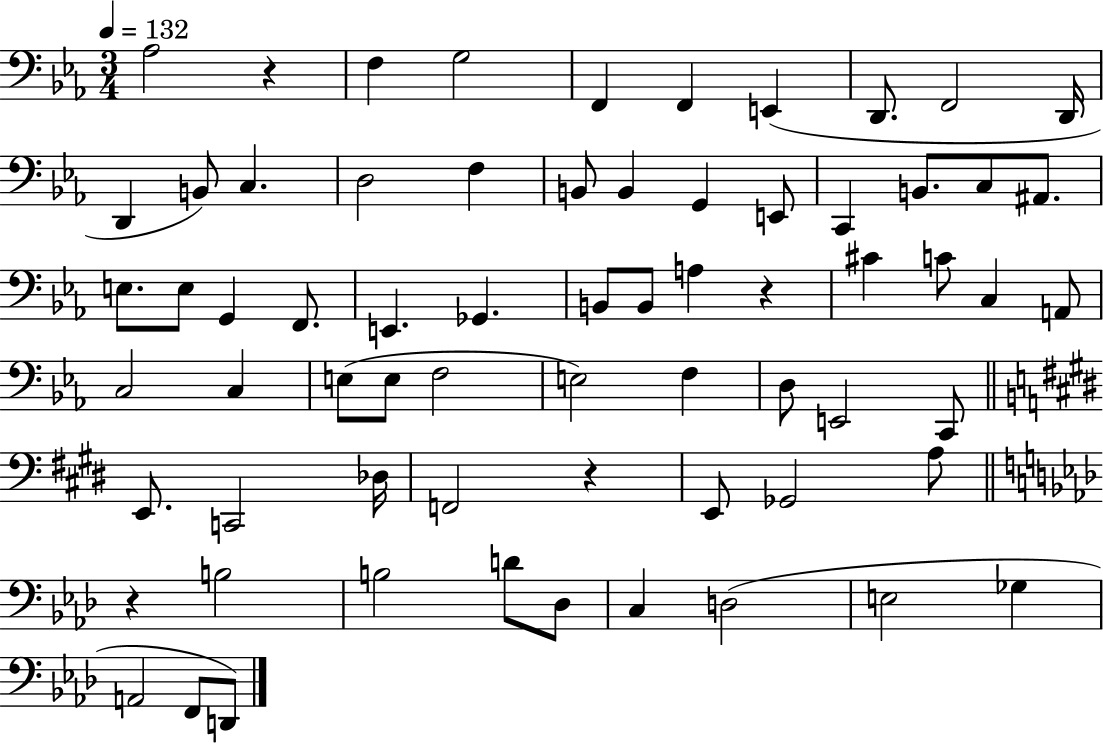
Ab3/h R/q F3/q G3/h F2/q F2/q E2/q D2/e. F2/h D2/s D2/q B2/e C3/q. D3/h F3/q B2/e B2/q G2/q E2/e C2/q B2/e. C3/e A#2/e. E3/e. E3/e G2/q F2/e. E2/q. Gb2/q. B2/e B2/e A3/q R/q C#4/q C4/e C3/q A2/e C3/h C3/q E3/e E3/e F3/h E3/h F3/q D3/e E2/h C2/e E2/e. C2/h Db3/s F2/h R/q E2/e Gb2/h A3/e R/q B3/h B3/h D4/e Db3/e C3/q D3/h E3/h Gb3/q A2/h F2/e D2/e